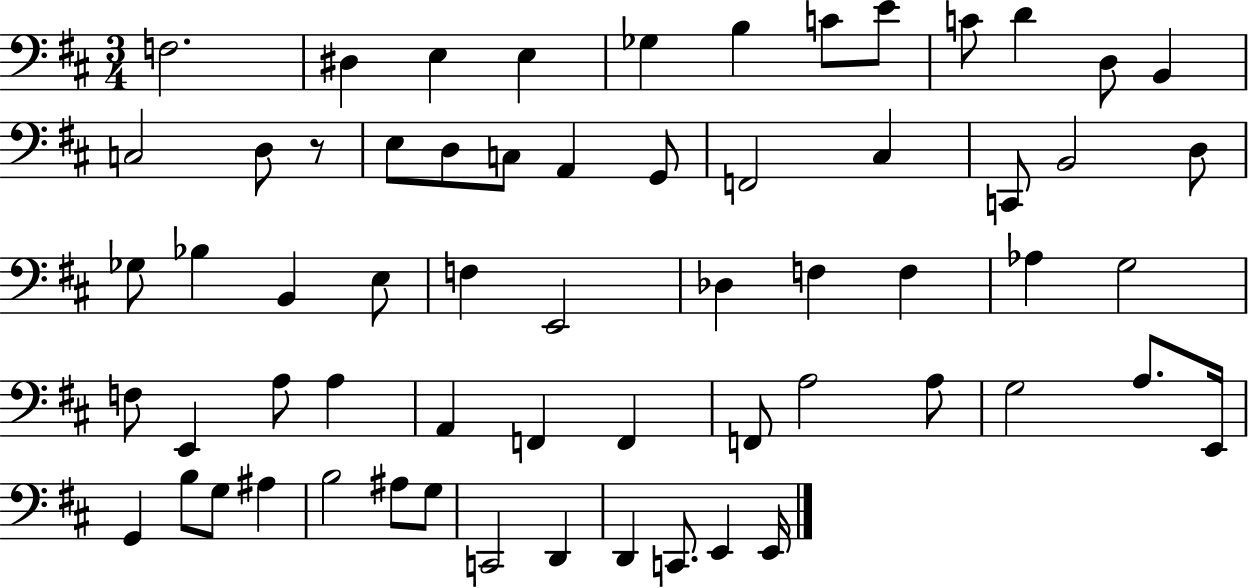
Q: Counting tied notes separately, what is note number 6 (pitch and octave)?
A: B3